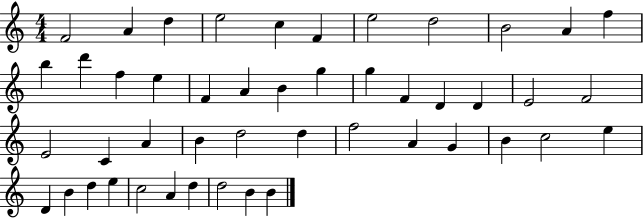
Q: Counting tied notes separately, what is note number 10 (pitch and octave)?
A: A4